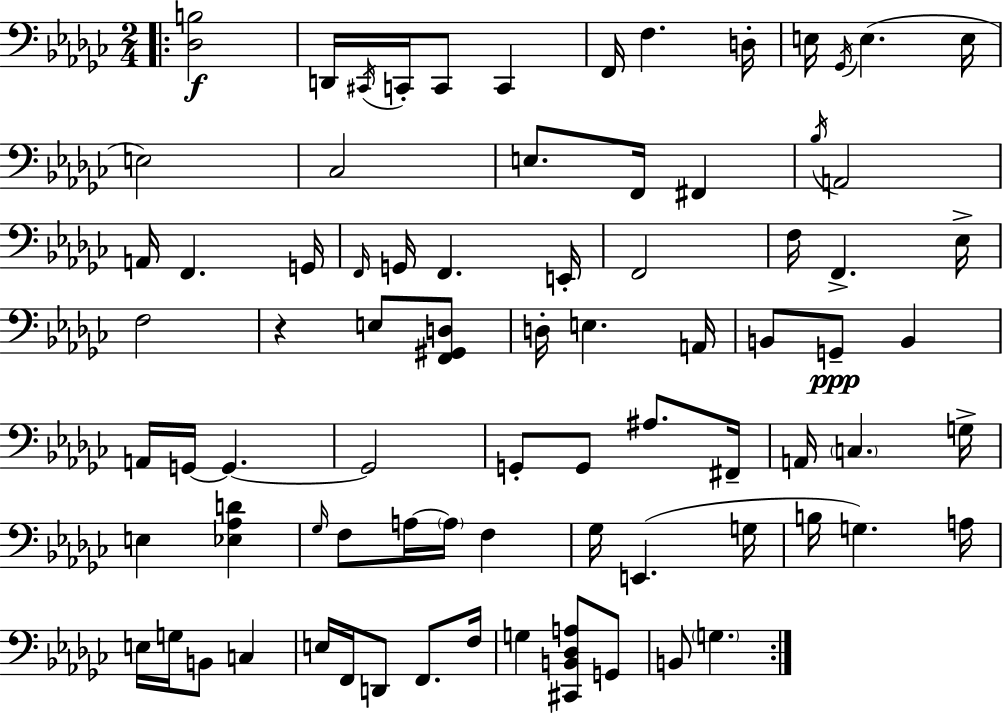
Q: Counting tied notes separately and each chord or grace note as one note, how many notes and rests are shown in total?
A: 79